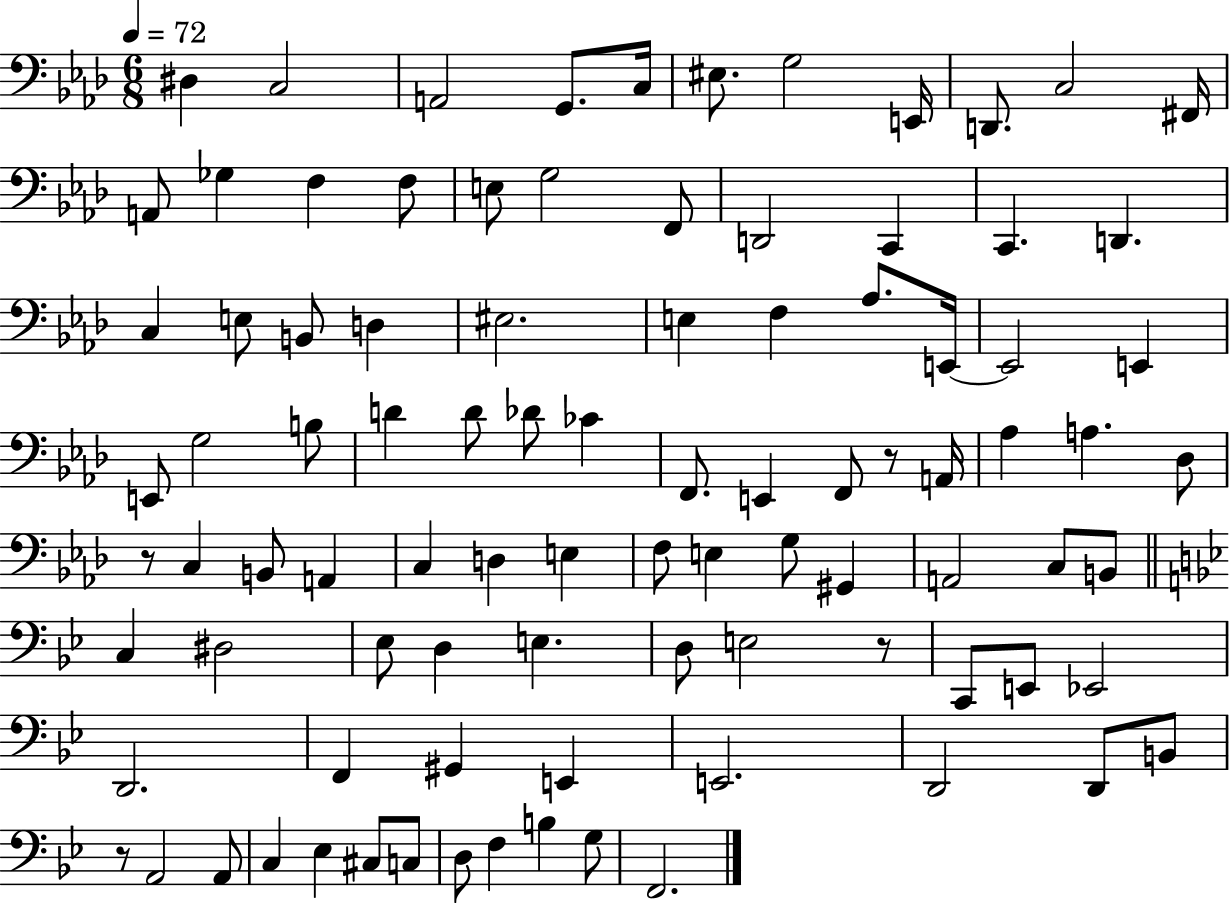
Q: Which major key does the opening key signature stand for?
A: Ab major